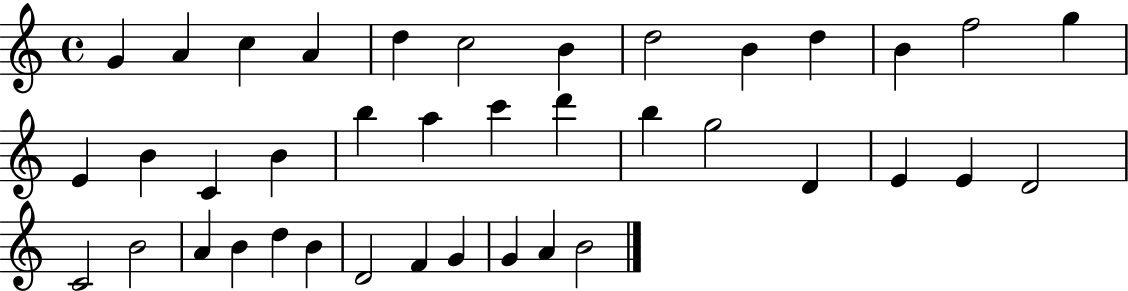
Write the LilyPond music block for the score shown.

{
  \clef treble
  \time 4/4
  \defaultTimeSignature
  \key c \major
  g'4 a'4 c''4 a'4 | d''4 c''2 b'4 | d''2 b'4 d''4 | b'4 f''2 g''4 | \break e'4 b'4 c'4 b'4 | b''4 a''4 c'''4 d'''4 | b''4 g''2 d'4 | e'4 e'4 d'2 | \break c'2 b'2 | a'4 b'4 d''4 b'4 | d'2 f'4 g'4 | g'4 a'4 b'2 | \break \bar "|."
}